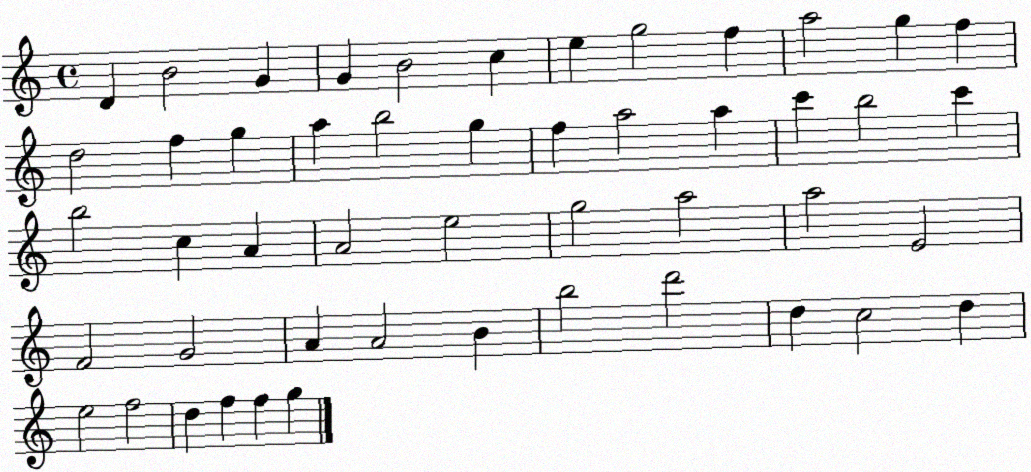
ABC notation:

X:1
T:
M:C
L:1/8
K:C
D2 B4 G2 | G2 B4 c2 | e2 g4 f2 | a4 g2 f2 |
d4 f2 g2 | a2 b4 g2 | f2 a4 a2 | c'2 b4 c'2 |
b4 c2 A2 | A4 e4 | g4 a4 | a4 E4 |
F4 G4 | A2 A4 B2 | b4 d'4 | d2 c4 d2 |
e4 f4 | d2 f2 f2 g2 |]